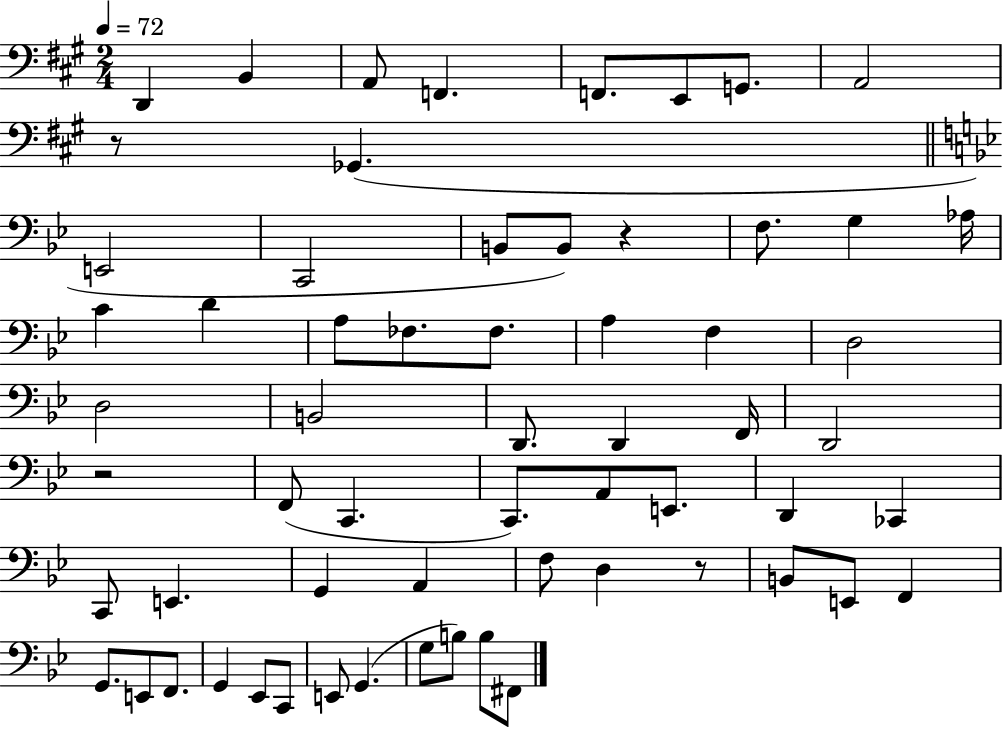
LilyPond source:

{
  \clef bass
  \numericTimeSignature
  \time 2/4
  \key a \major
  \tempo 4 = 72
  d,4 b,4 | a,8 f,4. | f,8. e,8 g,8. | a,2 | \break r8 ges,4.( | \bar "||" \break \key bes \major e,2 | c,2 | b,8 b,8) r4 | f8. g4 aes16 | \break c'4 d'4 | a8 fes8. fes8. | a4 f4 | d2 | \break d2 | b,2 | d,8. d,4 f,16 | d,2 | \break r2 | f,8( c,4. | c,8.) a,8 e,8. | d,4 ces,4 | \break c,8 e,4. | g,4 a,4 | f8 d4 r8 | b,8 e,8 f,4 | \break g,8. e,8 f,8. | g,4 ees,8 c,8 | e,8 g,4.( | g8 b8) b8 fis,8 | \break \bar "|."
}